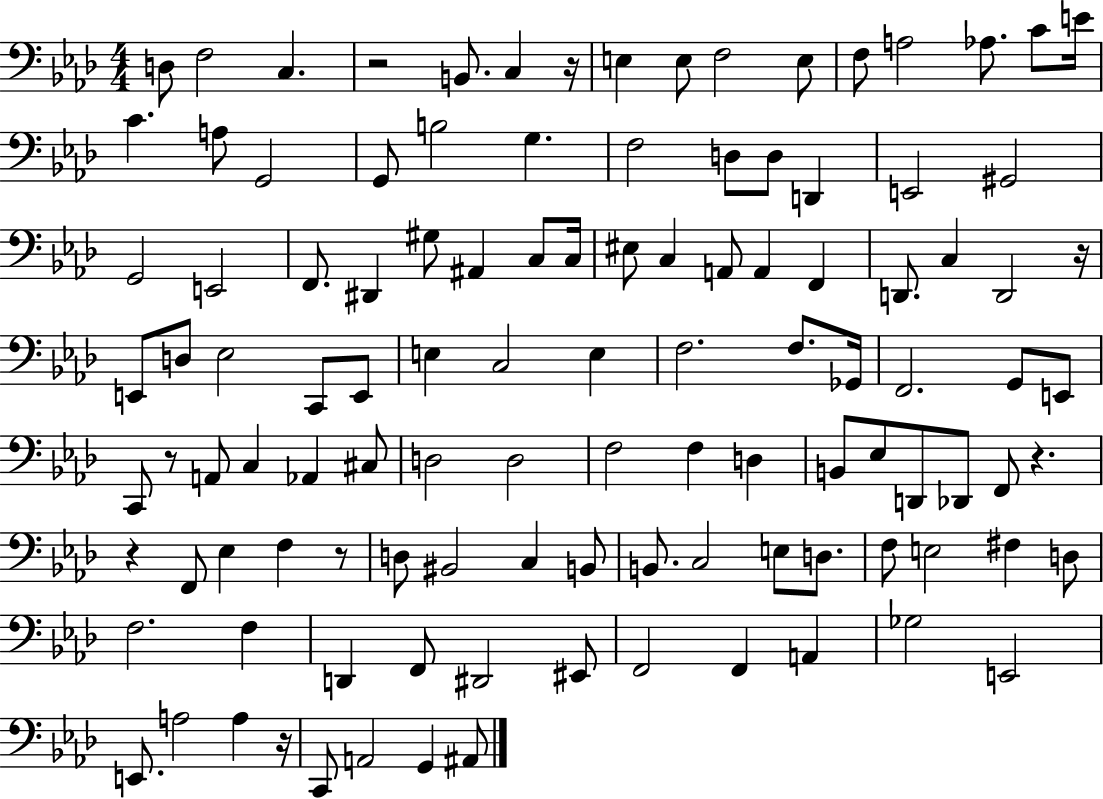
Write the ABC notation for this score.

X:1
T:
M:4/4
L:1/8
K:Ab clef=bass
=D, F,4 C,3 | z4 =B,,3/2 C,2 z/2 | =E,2 =E, F,4 =E, | F, =A,4 _A,3/2 C =E/2 |
C3 =A, G,,4 | G,, =B,4 G,3 | F,4 =D, =D, =D,,2 | =E,,4 ^G,,4 |
G,,4 =E,,4 | F,,3/2 ^D,,2 ^G, ^A,,2 C, C,/2 | ^E, C,2 =A,, =A,,2 F,,2 | =D,,3/2 C,2 =D,,4 z/2 |
=E,, =D, _E,4 C,, =E,, | =E,2 C,4 =E,2 | F,6 F,3/2 _G,,/2 | F,,6 G,, =E,, |
C,, z =A,, C,2 _A,,2 ^C, | =D,4 =D,4 | F,4 F,2 =D,2 | =B,, E, =D,, _D,, F,, z3 |
z2 F,, E,2 F,2 z | =D, ^B,,4 C,2 =B,, | =B,,3/2 C,4 =E, =D,3/2 | F, =E,4 ^F,2 =D, |
F,6 F,2 | =D,,2 F,, ^D,,4 ^E,, | F,,4 F,,2 =A,,2 | _G,4 =E,,4 |
=E,,3/2 =A,4 =A,2 z/2 | C,, =A,,4 G,,2 ^A,, |]